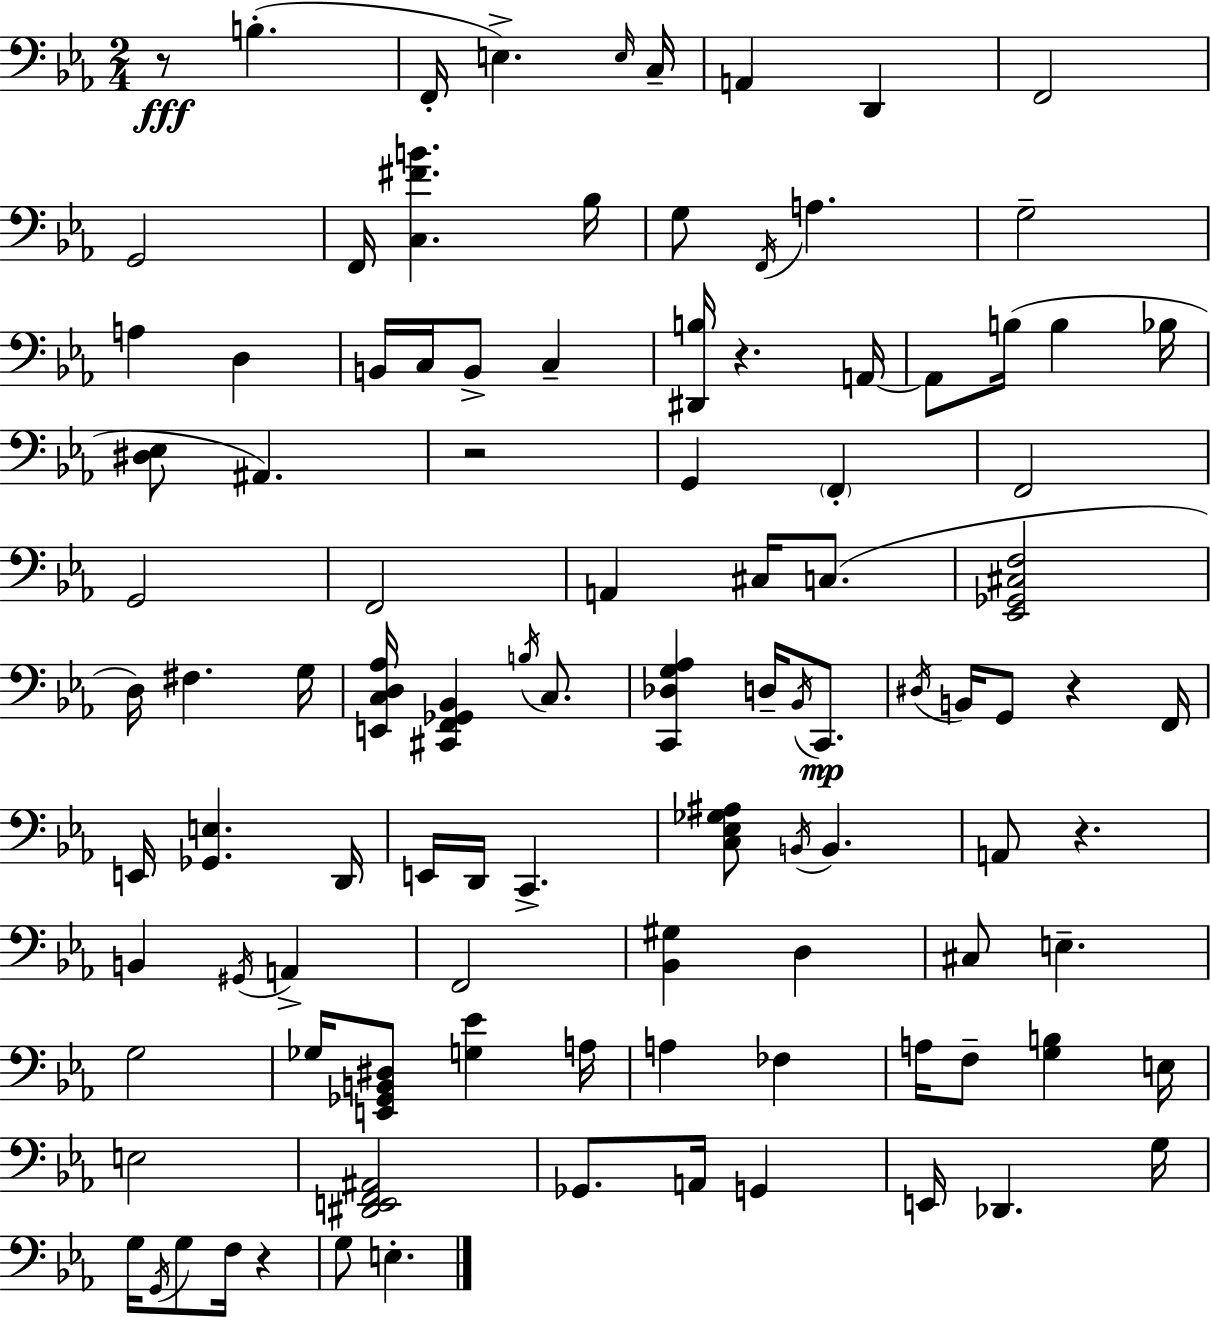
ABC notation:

X:1
T:
M:2/4
L:1/8
K:Cm clef=bass
!fff!z (.=B,3 | .F,,/2 !accent!=E,3) {=E,/2} !tenuto!C,/2 | =A,,2 D,,2 | F,,4 |
G,,4 | F,,/2 [C,^F=B]3 _B,/2 | G, {/F,,/2} =A,3 | !tenuto!G,4 |
=A,2 D,2 | =B,,/2 C,/2 !accent!=B,, !tenuto!C,2 | [^D,,=B,]/2 z3 =A,,/2- | =A,, (=B,/2 =B,2 _B,/2 |
[^D,E,] ^A,,3) | z4 | G,,2 .F,,2 | F,,4 |
G,,4 | F,,4 | =A,,2 ^C,/2 (=C,3/2 | [E,,_G,,^C,F,]4 |
D,/2) ^F,3 G,/2 | [=E,,C,D,A,]/2 [^C,,F,,_G,,B,,]2 {/=B,/2} =C,3/2 | [C,,_D,G,A,]2 !tenuto!=D,/2 {/B,,/2} !mp!C,,3/2 | {/^D,/2} =B,,/2 G,, z2 F,,/2 |
=E,,/2 [_G,,=E,]3 D,,/2 | =E,,/2 D,,/2 !accent!C,,3 | [C,E,_G,^A,] {/=B,,/2} =B,,3 | =A,, z3 |
=B,,2 {/^G,,/2} !accent!=A,,2 | F,,4 | [B,,^G,]2 D,2 | ^C, !tenuto!=E,3 |
G,4 | _G,/2 [=E,,_G,,=B,,^D,] [=G,_E]2 =A,/2 | =A,2 _F,2 | =A,/2 !tenuto!F, [G,=B,]2 =E,/2 |
=E,4 | [^D,,=E,,F,,^A,,]4 | _G,,3/2 =A,,/2 =G,,2 | =E,,/2 _D,,3 G,/2 |
G,/2 {/G,,/2} G, F,/2 z2 | G, .=E,3 |]